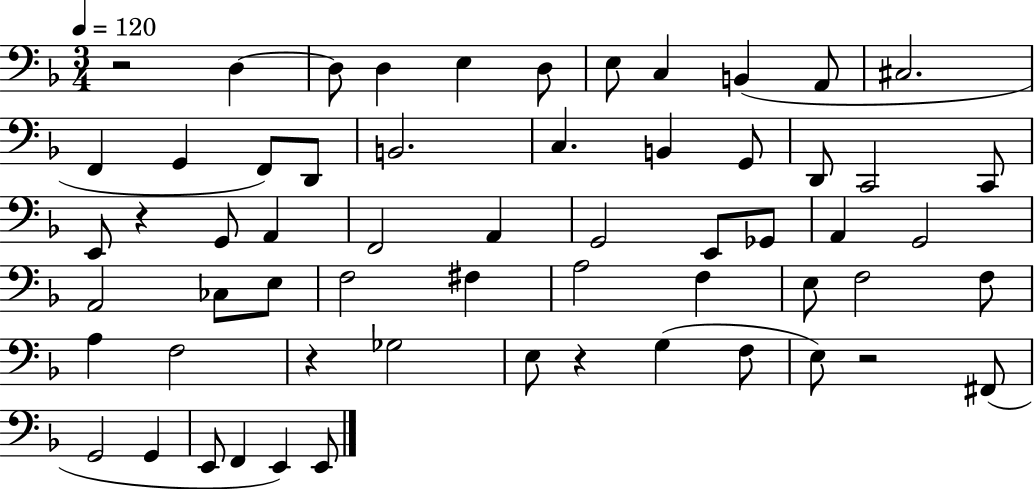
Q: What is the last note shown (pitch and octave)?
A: E2